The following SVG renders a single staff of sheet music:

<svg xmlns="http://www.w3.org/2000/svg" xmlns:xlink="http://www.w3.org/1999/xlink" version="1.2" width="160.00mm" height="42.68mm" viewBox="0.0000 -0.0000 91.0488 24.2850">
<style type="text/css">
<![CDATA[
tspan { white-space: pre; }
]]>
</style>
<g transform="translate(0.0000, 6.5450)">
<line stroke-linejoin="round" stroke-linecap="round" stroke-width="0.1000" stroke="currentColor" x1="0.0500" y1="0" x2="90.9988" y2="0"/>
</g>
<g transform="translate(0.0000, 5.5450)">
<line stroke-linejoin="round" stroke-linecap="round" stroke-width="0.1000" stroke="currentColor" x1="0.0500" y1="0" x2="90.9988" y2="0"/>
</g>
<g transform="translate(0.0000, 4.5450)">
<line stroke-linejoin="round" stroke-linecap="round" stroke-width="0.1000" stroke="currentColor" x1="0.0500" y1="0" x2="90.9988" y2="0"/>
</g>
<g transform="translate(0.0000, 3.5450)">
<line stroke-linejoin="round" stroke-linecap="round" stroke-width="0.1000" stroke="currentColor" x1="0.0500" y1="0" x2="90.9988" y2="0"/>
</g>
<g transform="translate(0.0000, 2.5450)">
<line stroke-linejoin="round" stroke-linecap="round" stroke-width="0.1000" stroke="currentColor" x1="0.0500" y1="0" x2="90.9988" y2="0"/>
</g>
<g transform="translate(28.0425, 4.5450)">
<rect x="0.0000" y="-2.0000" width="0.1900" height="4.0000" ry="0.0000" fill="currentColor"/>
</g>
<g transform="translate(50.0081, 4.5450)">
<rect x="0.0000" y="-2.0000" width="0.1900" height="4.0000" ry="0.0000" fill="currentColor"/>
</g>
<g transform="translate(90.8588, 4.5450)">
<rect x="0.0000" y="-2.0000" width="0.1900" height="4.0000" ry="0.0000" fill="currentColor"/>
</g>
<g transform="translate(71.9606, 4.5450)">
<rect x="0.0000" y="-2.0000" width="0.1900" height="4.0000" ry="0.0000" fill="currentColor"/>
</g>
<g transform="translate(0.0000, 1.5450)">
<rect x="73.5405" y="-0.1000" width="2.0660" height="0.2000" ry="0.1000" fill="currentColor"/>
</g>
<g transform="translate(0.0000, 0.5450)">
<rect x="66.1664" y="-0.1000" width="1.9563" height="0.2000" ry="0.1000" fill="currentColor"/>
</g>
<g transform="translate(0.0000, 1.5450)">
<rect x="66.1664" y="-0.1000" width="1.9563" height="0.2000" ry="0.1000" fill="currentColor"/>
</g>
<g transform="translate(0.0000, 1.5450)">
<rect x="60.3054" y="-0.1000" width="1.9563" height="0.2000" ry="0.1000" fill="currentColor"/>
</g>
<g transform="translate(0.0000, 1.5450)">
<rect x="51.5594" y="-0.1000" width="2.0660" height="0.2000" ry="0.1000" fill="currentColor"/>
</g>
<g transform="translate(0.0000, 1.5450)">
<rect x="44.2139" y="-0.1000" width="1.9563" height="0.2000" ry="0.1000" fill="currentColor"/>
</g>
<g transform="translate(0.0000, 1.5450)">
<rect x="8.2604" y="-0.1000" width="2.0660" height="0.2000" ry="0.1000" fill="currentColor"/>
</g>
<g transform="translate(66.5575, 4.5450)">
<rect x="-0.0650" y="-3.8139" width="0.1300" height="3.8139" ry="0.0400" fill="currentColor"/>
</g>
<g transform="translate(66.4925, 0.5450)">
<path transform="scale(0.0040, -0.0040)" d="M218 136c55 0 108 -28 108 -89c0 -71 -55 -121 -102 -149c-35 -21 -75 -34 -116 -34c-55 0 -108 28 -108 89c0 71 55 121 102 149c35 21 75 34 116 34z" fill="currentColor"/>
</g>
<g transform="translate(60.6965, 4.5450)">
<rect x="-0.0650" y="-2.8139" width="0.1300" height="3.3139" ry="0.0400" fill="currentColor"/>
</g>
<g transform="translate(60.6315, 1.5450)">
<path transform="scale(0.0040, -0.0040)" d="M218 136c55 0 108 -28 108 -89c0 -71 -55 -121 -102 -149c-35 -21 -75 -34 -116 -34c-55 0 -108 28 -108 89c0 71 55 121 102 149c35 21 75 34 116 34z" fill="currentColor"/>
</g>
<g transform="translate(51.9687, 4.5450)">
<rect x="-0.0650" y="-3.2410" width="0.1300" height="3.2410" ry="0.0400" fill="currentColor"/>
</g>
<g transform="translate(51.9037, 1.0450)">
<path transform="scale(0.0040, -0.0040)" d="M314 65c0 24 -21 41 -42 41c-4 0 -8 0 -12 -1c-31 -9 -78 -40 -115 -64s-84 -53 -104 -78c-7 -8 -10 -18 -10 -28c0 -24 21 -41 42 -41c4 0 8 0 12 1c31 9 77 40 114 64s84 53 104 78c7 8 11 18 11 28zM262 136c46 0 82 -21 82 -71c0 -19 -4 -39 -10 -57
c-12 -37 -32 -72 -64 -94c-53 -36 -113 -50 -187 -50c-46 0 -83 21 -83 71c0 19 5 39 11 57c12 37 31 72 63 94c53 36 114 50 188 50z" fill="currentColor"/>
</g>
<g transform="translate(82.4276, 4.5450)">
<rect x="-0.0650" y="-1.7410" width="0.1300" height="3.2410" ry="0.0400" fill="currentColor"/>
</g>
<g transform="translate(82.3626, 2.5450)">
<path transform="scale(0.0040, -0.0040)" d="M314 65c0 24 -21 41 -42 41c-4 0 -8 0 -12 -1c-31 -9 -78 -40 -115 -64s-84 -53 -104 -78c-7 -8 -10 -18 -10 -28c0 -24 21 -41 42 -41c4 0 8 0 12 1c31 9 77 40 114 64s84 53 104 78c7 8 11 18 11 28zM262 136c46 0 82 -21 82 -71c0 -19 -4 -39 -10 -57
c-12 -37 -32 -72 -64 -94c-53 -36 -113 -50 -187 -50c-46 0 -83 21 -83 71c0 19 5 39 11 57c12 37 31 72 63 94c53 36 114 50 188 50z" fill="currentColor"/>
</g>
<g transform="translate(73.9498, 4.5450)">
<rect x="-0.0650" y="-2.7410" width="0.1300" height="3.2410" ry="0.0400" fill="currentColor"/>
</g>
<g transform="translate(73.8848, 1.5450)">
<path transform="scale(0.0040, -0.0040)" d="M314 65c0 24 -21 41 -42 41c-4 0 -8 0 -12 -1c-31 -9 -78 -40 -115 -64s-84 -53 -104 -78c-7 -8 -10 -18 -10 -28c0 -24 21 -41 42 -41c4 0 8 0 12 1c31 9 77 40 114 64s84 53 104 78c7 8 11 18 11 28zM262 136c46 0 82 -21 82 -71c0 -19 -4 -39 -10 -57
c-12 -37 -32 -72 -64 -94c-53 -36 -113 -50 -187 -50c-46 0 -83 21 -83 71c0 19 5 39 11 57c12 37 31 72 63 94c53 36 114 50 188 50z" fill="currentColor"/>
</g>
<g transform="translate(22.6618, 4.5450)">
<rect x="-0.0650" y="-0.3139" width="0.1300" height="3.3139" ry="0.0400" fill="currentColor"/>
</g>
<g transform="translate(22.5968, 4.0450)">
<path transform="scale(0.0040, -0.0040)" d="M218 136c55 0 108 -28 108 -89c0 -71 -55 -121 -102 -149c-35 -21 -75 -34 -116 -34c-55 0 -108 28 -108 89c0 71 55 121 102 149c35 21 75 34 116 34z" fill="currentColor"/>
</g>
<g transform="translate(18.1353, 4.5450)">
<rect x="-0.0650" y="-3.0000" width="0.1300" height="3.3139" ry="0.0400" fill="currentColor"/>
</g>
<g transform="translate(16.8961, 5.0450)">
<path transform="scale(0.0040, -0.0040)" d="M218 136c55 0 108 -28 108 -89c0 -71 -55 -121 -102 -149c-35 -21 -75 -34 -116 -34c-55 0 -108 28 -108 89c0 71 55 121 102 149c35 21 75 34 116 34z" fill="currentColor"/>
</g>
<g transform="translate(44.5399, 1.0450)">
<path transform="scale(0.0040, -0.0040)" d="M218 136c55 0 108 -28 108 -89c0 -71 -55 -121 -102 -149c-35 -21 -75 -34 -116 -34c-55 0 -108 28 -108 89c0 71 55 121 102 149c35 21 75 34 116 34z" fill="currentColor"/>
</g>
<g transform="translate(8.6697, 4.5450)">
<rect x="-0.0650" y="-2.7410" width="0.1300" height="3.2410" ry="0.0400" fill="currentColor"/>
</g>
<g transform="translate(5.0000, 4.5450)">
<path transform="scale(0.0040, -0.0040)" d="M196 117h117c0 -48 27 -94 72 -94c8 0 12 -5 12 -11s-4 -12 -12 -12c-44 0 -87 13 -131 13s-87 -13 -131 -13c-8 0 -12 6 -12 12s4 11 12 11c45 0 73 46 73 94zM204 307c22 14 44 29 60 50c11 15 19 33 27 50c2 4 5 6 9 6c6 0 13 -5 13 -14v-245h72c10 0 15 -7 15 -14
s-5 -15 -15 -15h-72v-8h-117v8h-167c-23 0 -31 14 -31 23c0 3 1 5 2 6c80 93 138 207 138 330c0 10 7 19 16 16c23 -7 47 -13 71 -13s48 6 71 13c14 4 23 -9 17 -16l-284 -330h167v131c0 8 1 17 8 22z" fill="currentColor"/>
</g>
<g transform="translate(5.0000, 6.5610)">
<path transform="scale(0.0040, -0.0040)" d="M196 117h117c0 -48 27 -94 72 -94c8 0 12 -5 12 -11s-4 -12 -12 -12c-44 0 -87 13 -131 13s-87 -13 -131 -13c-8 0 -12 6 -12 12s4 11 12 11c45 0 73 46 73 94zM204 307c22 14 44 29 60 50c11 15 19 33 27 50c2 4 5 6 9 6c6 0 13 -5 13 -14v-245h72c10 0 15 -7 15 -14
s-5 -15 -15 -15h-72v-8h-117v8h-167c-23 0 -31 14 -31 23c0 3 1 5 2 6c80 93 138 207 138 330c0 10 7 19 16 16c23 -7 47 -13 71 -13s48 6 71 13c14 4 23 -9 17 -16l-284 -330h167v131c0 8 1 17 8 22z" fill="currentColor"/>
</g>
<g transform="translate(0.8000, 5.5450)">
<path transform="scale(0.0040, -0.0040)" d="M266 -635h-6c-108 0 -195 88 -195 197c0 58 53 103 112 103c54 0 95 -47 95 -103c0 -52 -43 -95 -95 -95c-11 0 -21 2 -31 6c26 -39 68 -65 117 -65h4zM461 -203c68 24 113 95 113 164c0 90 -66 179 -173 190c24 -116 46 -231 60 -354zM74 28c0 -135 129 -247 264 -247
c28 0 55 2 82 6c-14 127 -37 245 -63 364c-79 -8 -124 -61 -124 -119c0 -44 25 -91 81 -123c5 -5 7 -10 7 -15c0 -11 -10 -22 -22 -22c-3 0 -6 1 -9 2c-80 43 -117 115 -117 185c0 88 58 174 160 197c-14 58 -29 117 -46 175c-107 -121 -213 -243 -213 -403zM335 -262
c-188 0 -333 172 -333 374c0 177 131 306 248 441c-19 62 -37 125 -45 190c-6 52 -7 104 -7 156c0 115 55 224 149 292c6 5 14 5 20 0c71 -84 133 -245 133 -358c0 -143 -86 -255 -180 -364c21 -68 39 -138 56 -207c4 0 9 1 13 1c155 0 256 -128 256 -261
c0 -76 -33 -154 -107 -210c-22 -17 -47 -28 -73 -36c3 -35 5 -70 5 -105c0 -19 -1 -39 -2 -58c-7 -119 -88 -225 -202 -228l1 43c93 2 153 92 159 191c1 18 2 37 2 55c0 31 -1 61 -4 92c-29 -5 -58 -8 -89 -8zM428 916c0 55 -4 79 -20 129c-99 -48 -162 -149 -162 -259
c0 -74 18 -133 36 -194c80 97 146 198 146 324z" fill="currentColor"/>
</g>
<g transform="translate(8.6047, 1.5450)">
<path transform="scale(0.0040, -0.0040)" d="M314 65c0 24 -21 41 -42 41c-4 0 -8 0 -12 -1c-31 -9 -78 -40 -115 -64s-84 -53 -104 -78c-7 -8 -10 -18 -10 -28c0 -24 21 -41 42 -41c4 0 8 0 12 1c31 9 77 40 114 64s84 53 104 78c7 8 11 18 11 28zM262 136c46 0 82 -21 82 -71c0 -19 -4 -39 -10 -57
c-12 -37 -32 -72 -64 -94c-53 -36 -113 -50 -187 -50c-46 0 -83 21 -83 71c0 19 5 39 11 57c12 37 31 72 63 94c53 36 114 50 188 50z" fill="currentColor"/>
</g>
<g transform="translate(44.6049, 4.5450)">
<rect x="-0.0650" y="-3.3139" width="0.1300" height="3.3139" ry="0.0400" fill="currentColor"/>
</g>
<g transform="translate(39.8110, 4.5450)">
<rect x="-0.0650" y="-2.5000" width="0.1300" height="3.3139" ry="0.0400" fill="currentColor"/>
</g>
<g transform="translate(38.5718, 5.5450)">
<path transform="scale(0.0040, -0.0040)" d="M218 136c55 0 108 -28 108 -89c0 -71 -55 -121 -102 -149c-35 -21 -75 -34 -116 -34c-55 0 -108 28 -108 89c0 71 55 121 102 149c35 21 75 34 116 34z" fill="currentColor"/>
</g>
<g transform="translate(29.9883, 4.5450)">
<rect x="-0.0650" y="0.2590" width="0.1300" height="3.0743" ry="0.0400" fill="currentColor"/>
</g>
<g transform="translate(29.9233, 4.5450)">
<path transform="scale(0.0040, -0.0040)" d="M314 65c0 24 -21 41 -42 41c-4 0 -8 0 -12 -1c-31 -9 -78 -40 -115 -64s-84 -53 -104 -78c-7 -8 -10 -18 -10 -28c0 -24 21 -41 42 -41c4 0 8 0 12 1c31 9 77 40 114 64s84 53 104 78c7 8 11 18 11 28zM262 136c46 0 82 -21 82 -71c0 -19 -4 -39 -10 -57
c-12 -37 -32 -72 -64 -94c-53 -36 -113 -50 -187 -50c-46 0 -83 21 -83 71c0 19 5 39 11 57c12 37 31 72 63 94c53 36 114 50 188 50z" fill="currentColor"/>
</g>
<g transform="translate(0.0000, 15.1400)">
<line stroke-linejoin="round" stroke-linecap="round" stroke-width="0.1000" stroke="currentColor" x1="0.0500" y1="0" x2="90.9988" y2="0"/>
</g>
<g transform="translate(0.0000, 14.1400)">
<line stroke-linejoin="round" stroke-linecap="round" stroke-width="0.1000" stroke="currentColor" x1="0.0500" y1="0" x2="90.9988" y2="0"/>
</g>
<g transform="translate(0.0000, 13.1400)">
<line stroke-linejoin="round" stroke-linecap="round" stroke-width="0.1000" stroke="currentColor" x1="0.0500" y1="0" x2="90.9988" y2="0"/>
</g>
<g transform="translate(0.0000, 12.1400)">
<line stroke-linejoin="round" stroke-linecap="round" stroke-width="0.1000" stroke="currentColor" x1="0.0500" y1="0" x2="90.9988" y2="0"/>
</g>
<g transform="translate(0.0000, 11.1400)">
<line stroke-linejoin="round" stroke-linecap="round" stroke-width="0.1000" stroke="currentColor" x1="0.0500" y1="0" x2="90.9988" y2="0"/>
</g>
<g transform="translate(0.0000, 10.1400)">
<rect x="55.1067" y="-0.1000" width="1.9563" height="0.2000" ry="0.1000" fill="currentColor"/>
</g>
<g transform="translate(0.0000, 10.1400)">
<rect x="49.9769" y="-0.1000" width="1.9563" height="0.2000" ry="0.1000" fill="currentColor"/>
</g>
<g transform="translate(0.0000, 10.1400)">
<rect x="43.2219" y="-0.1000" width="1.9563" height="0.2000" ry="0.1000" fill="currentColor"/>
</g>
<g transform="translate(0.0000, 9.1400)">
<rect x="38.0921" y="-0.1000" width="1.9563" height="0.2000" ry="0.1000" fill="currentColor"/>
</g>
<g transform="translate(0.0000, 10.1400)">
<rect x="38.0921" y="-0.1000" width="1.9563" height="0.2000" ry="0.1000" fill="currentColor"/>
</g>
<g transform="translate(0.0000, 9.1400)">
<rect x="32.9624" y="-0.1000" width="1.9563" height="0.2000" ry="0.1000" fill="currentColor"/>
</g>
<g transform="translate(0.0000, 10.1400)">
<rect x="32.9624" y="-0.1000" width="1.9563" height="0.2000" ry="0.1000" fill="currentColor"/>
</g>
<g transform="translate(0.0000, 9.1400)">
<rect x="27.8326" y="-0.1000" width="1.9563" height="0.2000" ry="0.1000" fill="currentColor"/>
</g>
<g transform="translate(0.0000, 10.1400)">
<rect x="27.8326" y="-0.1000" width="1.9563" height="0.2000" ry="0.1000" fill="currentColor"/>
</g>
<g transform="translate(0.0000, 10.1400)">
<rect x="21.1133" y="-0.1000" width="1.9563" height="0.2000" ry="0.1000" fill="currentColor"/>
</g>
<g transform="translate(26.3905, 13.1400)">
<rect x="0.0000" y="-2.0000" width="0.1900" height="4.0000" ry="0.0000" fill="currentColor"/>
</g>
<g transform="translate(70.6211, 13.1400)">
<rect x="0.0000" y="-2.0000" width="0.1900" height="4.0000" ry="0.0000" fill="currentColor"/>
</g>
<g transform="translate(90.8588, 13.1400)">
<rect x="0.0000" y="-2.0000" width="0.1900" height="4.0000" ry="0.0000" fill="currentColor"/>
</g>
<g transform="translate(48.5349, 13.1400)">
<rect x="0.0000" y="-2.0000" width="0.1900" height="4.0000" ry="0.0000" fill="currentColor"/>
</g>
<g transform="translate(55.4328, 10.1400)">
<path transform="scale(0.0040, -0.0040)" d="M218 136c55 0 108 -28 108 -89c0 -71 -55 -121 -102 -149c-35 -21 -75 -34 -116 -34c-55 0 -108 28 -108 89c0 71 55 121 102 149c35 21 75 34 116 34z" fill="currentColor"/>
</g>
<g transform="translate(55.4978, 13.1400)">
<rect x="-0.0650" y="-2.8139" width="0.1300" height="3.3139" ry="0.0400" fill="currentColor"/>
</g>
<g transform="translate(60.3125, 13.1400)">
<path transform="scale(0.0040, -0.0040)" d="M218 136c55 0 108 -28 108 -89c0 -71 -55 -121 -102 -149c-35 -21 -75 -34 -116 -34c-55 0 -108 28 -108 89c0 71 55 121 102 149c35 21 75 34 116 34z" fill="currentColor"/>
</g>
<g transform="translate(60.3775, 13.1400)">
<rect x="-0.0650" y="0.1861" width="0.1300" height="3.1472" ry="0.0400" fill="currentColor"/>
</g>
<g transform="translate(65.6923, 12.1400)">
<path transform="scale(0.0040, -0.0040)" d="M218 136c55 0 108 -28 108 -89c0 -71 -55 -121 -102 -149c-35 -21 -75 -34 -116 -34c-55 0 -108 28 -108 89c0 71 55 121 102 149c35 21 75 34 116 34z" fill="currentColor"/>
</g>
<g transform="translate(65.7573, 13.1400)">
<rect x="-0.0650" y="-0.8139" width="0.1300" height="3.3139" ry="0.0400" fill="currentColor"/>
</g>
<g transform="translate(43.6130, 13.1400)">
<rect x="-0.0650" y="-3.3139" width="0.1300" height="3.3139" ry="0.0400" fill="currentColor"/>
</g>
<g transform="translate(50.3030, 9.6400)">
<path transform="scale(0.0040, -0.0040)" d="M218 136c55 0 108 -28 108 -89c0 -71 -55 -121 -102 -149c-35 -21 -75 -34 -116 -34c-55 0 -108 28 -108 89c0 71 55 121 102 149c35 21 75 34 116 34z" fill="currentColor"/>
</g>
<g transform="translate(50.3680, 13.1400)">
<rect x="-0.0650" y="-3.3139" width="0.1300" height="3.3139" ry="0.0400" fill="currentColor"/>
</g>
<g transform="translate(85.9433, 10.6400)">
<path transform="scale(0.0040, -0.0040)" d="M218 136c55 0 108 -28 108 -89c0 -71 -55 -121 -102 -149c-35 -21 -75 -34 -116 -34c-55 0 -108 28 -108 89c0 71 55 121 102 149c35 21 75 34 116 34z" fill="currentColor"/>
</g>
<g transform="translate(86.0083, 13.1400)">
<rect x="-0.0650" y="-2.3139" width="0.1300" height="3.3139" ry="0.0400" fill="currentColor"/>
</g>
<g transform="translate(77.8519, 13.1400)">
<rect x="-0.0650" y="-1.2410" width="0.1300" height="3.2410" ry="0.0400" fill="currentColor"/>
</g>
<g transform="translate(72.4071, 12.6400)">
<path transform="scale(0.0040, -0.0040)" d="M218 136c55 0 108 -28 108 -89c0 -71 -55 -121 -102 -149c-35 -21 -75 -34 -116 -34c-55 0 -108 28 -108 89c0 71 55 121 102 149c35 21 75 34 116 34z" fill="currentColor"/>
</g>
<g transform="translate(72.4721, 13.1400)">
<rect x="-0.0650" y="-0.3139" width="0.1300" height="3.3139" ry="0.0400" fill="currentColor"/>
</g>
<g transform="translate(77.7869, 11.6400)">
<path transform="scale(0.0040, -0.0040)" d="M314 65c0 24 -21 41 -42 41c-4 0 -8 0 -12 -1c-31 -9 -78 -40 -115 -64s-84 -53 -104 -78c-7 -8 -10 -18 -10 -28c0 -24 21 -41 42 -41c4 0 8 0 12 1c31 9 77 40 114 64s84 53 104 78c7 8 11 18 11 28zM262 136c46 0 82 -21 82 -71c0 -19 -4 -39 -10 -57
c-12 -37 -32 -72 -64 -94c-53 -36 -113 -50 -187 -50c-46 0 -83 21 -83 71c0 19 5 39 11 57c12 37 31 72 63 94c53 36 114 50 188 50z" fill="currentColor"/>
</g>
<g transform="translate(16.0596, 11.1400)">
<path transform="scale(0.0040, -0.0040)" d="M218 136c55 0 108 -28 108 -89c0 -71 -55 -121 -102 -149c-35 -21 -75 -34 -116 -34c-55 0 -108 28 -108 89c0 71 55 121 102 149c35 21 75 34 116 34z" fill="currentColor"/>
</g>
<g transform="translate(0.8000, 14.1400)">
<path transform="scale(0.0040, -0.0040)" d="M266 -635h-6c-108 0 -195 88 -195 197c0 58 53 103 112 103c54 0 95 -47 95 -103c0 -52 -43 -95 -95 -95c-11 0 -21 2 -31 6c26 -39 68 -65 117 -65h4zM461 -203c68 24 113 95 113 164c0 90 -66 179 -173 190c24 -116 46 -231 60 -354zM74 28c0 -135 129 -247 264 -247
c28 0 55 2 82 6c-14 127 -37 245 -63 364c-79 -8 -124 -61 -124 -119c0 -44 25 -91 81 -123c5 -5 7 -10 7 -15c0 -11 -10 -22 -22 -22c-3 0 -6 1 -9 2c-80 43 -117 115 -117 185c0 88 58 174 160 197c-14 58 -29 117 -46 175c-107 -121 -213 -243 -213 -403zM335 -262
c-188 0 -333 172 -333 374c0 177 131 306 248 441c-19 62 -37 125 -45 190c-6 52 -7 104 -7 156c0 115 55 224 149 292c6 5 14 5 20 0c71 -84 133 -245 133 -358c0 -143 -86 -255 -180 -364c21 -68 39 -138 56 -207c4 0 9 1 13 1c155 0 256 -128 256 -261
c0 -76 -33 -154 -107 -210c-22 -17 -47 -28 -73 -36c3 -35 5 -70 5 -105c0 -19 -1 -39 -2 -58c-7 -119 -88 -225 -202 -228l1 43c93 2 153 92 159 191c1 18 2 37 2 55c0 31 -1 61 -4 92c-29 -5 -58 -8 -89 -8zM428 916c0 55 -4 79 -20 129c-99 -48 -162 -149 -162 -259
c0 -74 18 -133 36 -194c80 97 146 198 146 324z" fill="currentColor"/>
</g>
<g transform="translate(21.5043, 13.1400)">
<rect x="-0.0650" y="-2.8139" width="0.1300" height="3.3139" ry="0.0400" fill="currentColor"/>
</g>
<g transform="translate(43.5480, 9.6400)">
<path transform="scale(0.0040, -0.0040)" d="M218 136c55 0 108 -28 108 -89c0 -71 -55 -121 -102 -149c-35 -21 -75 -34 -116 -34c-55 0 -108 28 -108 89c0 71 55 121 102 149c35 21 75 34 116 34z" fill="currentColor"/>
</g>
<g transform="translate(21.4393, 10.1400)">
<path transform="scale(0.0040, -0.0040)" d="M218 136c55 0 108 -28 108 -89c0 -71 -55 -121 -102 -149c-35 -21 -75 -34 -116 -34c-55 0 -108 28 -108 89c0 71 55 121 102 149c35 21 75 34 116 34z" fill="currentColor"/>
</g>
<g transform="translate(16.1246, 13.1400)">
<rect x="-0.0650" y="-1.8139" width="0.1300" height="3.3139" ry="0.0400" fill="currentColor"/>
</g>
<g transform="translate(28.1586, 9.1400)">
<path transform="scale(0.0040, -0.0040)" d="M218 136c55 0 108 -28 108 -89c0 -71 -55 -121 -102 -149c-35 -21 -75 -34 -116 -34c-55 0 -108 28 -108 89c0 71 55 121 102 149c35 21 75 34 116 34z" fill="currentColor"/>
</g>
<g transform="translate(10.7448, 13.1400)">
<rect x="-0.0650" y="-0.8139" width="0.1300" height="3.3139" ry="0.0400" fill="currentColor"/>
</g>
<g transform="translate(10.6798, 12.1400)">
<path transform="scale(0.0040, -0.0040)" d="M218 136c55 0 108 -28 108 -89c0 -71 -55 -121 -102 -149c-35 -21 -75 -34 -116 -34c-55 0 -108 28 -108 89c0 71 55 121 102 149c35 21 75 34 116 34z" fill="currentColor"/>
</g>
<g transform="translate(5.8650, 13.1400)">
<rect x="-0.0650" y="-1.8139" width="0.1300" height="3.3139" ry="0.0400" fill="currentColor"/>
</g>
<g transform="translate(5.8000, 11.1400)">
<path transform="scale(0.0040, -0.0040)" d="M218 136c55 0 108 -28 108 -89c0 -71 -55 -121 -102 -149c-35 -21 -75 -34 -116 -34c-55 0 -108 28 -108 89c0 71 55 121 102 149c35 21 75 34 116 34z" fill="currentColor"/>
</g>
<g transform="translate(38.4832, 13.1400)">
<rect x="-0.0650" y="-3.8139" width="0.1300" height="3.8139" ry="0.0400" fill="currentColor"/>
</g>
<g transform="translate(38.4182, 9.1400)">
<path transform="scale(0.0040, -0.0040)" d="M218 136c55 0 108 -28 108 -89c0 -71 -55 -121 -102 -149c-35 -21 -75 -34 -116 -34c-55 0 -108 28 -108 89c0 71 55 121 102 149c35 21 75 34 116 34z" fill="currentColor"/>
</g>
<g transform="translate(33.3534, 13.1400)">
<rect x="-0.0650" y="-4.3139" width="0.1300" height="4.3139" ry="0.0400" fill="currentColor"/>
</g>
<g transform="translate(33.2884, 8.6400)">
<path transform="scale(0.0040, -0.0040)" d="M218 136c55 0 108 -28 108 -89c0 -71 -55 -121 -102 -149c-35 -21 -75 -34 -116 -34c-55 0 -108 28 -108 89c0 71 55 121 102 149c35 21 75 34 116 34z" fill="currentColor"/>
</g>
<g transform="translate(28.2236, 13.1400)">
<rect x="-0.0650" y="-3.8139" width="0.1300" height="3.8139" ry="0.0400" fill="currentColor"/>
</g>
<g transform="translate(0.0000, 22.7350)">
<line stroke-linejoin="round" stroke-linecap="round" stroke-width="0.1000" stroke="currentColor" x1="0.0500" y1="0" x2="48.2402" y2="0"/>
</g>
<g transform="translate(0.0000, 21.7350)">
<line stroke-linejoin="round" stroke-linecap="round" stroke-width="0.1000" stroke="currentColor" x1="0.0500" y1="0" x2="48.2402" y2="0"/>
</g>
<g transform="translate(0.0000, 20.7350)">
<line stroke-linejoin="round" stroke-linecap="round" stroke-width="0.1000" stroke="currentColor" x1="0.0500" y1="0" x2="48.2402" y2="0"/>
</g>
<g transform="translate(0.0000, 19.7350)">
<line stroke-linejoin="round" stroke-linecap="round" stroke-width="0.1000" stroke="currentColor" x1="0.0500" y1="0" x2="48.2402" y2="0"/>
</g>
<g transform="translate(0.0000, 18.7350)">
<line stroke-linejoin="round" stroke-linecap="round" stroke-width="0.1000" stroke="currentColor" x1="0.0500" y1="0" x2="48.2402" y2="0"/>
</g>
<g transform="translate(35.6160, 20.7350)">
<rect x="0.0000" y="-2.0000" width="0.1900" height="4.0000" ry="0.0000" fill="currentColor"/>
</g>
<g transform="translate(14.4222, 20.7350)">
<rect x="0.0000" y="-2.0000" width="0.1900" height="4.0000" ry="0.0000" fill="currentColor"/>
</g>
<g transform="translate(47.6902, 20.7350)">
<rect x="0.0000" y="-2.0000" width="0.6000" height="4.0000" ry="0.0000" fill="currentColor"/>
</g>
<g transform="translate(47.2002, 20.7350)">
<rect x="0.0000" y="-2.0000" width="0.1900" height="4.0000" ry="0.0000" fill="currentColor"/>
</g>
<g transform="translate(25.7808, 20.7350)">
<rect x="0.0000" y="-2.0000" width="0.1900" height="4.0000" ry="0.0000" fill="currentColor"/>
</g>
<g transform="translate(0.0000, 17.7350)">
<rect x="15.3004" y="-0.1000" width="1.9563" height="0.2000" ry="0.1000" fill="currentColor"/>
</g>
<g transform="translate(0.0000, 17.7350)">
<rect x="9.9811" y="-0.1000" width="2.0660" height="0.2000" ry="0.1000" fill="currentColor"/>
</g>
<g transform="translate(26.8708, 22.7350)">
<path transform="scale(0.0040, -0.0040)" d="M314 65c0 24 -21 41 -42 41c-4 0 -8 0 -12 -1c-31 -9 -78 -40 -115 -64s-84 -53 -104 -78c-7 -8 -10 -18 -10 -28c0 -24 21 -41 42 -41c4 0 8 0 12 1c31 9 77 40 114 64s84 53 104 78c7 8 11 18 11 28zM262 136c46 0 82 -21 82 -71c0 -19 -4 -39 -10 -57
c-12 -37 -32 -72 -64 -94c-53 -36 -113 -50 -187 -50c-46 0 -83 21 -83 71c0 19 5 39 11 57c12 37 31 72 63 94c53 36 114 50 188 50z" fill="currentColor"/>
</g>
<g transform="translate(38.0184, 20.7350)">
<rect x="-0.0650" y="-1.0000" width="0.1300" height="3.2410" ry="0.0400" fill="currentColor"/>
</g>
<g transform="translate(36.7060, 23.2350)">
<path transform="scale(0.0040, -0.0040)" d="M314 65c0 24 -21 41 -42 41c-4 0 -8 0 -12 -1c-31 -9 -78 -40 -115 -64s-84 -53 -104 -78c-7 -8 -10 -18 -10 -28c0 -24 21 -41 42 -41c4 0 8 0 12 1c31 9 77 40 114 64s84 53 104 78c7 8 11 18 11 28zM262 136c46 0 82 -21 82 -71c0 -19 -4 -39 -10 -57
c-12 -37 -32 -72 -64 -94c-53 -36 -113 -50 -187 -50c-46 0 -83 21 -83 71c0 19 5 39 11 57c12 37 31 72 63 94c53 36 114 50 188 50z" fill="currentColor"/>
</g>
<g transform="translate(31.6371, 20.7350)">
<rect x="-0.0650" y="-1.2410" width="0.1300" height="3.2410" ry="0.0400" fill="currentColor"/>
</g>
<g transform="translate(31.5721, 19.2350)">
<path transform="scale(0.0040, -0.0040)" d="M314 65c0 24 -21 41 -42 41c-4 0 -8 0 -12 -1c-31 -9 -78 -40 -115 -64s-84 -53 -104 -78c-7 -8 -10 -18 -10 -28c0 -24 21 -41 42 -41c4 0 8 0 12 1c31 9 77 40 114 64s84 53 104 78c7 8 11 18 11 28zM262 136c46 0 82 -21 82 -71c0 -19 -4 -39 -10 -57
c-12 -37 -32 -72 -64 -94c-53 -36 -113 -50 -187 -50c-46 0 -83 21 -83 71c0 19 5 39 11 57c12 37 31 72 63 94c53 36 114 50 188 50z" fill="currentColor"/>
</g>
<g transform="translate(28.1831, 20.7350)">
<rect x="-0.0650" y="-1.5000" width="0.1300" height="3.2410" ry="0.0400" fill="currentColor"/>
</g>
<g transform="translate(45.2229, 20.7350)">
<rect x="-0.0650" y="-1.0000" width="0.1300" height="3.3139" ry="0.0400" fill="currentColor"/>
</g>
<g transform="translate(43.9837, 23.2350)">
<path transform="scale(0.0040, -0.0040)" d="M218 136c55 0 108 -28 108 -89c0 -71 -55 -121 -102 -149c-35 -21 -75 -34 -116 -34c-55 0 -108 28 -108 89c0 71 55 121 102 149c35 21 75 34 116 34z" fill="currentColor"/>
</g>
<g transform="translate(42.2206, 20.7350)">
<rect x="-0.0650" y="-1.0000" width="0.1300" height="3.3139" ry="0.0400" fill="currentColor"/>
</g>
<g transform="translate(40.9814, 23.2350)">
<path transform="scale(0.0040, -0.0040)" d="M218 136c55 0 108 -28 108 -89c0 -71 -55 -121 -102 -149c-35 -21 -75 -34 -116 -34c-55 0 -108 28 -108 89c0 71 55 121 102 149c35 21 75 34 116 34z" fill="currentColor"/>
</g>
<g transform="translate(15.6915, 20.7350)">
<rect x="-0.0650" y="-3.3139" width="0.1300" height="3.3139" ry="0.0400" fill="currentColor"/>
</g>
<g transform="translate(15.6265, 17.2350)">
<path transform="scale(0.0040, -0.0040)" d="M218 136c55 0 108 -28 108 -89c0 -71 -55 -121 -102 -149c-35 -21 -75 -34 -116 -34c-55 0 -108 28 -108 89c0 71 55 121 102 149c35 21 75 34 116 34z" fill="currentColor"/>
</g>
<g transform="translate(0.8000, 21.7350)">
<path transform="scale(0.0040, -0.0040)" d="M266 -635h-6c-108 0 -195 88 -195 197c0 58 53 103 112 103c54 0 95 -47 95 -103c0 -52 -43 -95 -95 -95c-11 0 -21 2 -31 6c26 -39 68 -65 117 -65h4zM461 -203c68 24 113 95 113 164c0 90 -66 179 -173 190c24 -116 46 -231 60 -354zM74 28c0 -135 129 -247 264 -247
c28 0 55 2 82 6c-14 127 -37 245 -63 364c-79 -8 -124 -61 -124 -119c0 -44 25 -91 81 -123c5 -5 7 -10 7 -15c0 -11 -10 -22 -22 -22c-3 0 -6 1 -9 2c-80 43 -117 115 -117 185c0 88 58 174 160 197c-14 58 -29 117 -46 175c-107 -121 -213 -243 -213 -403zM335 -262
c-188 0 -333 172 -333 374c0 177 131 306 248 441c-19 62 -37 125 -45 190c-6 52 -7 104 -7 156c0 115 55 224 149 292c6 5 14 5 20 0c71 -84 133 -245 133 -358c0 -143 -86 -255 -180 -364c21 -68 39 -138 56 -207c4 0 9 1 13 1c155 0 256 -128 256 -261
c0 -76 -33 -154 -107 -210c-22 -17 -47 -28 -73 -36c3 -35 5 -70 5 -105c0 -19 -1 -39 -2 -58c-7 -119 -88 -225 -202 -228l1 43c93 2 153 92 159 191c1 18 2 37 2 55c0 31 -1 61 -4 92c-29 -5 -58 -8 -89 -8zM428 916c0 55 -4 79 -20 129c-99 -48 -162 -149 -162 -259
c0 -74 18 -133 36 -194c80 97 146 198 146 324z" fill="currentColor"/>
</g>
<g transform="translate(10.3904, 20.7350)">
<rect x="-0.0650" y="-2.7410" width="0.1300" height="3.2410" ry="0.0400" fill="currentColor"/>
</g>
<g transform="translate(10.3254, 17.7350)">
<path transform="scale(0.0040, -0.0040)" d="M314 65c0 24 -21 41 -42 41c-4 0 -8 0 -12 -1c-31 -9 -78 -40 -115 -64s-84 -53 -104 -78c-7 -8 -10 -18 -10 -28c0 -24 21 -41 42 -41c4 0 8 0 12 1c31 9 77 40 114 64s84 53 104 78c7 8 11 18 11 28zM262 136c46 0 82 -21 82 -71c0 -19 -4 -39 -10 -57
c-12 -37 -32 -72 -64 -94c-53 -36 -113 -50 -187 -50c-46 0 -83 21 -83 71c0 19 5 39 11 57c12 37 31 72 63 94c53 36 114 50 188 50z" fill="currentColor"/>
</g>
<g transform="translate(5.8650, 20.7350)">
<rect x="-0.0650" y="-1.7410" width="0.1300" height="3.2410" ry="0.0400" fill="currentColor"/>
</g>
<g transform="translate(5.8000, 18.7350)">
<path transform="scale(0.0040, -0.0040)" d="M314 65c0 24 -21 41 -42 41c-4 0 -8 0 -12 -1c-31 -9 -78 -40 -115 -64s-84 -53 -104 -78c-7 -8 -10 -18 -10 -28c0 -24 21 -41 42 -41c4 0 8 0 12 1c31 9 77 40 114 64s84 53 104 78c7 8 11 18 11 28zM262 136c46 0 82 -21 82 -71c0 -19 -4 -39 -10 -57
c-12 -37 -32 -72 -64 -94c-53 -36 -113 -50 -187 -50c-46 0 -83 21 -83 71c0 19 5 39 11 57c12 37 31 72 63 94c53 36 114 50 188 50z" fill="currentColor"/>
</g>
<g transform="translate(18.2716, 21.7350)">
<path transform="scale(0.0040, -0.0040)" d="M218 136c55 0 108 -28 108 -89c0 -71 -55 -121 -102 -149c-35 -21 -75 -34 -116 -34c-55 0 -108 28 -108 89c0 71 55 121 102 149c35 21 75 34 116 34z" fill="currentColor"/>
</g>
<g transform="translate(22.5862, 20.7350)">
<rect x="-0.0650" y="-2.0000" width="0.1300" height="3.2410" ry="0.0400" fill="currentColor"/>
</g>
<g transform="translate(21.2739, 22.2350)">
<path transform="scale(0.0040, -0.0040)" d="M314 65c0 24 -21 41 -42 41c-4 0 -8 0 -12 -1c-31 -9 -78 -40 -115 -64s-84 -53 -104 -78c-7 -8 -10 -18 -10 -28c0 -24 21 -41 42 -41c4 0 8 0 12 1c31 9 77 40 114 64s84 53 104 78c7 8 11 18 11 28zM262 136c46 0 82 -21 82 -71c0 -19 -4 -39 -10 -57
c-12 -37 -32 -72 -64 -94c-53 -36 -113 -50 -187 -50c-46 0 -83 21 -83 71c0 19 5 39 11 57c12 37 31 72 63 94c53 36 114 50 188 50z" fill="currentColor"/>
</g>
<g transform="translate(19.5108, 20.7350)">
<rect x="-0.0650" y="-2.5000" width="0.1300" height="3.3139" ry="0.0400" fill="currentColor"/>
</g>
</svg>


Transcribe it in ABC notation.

X:1
T:
M:4/4
L:1/8
K:C
a4 A2 c2 | B4 G2 b2 | b4 a2 c'2 | a4 f4 |
f2 d2 f2 a2 | c'2 d'2 c'2 b2 | b2 a2 B2 d2 | c2 e4 g2 |
f4 a4 | b2 G2 F4 | E4 e4 | D4 D2 D2 |]